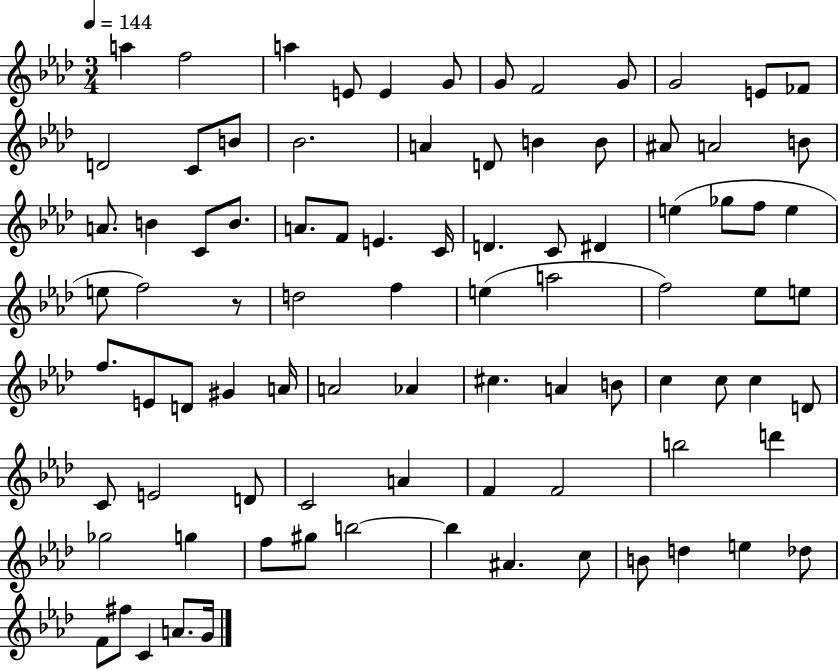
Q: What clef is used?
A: treble